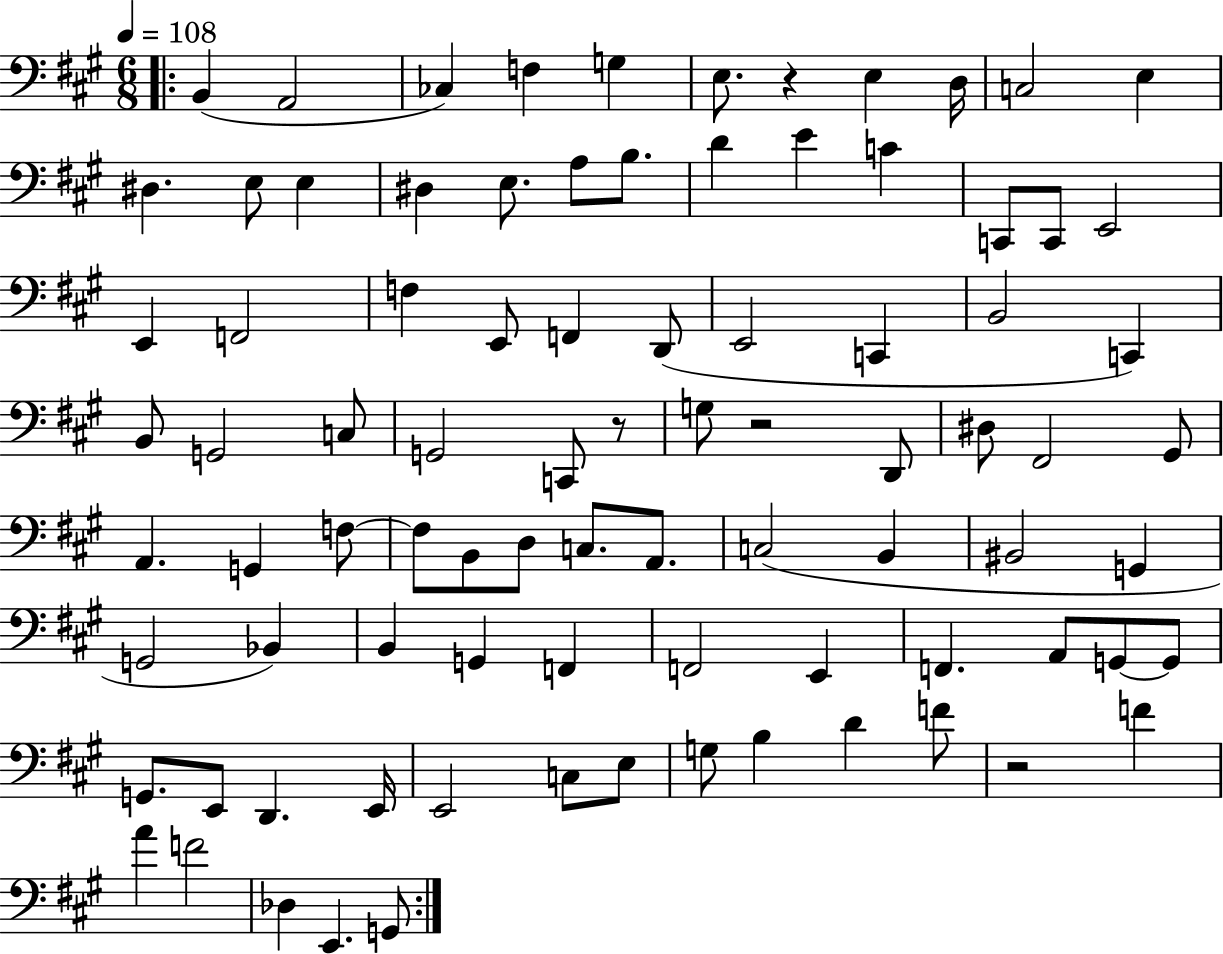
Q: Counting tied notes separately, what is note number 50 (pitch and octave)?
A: C3